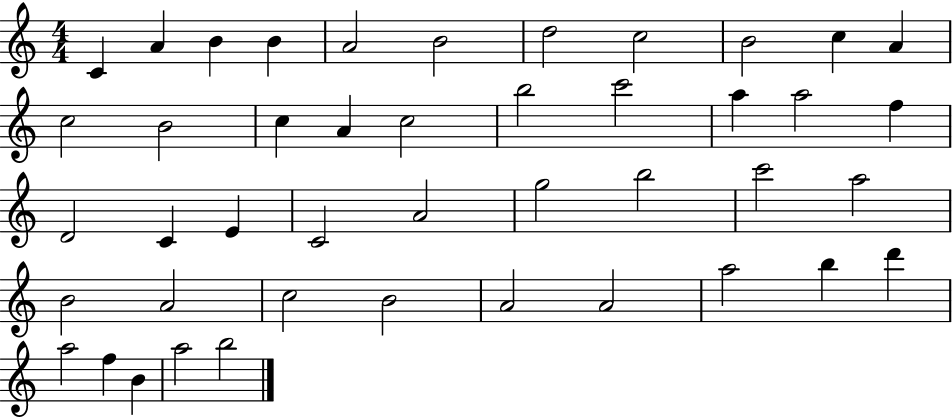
C4/q A4/q B4/q B4/q A4/h B4/h D5/h C5/h B4/h C5/q A4/q C5/h B4/h C5/q A4/q C5/h B5/h C6/h A5/q A5/h F5/q D4/h C4/q E4/q C4/h A4/h G5/h B5/h C6/h A5/h B4/h A4/h C5/h B4/h A4/h A4/h A5/h B5/q D6/q A5/h F5/q B4/q A5/h B5/h